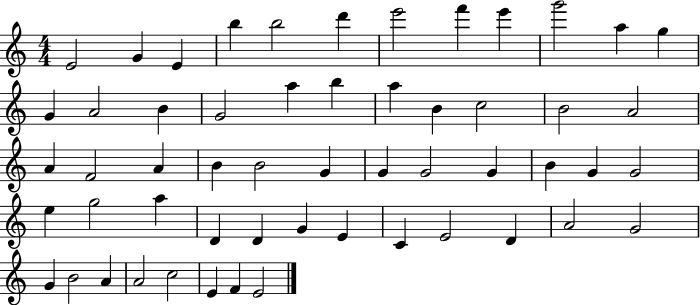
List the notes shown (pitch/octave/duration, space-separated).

E4/h G4/q E4/q B5/q B5/h D6/q E6/h F6/q E6/q G6/h A5/q G5/q G4/q A4/h B4/q G4/h A5/q B5/q A5/q B4/q C5/h B4/h A4/h A4/q F4/h A4/q B4/q B4/h G4/q G4/q G4/h G4/q B4/q G4/q G4/h E5/q G5/h A5/q D4/q D4/q G4/q E4/q C4/q E4/h D4/q A4/h G4/h G4/q B4/h A4/q A4/h C5/h E4/q F4/q E4/h